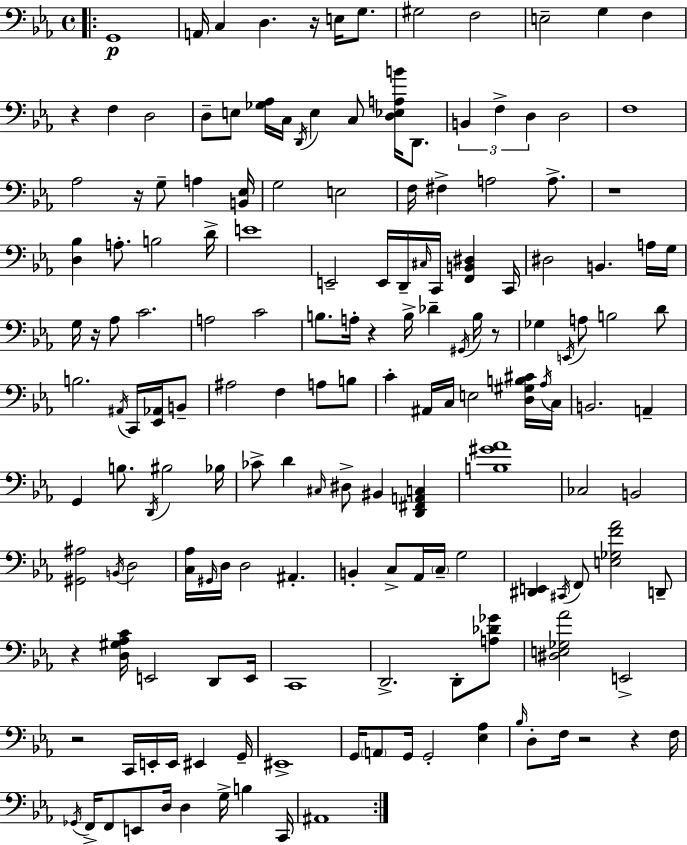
{
  \clef bass
  \time 4/4
  \defaultTimeSignature
  \key c \minor
  \repeat volta 2 { \bar ".|:" g,1\p | a,16 c4 d4. r16 e16 g8. | gis2 f2 | e2-- g4 f4 | \break r4 f4 d2 | d8-- e8 <ges aes>16 c16 \acciaccatura { d,16 } e4 c8 <d ees a b'>16 d,8. | \tuplet 3/2 { b,4 f4-> d4 } d2 | f1 | \break aes2 r16 g8-- a4 <b, ees>16 | g2 e2 | f16 fis4-> a2 a8.-> | r1 | \break <d bes>4 a8.-. b2 d'16-> | e'1 | e,2-- e,16 d,16-- \grace { cis16 } c,16 <f, b, dis>4 c,16 | dis2 b,4. a16 g16 | \break g16 r16 aes8 c'2. | a2 c'2 | b8. a16-. r4 b16-> des'4-- \acciaccatura { gis,16 } b16 r8 | ges4 \acciaccatura { e,16 } a8 b2 d'8 | \break b2. \acciaccatura { ais,16 } c,16 <ees, aes,>16 b,8-- | ais2 f4 a8 b8 | c'4-. ais,16 c16 e2 <d gis b cis'>16 \acciaccatura { aes16 } c16 | b,2. a,4-- | \break g,4 b8. \acciaccatura { d,16 } bis2 bes16 | ces'8-> d'4 \grace { cis16 } dis8-> bis,4 <d, fis, a, c>4 | <b gis' aes'>1 | ces2 b,2 | \break <gis, ais>2 \acciaccatura { b,16 } d2 | <c aes>16 \grace { gis,16 } d16 d2 ais,4.-. | b,4-. c8-> aes,16 \parenthesize c16-- g2 | <dis, e,>4 \acciaccatura { cis,16 } f,8 <e ges f' aes'>2 d,8-- | \break r4 <d gis aes c'>16 e,2 d,8 e,16 | c,1 | d,2.-> d,8-. <a des' ges'>8 | <dis e ges aes'>2 e,2-> | \break r2 c,16 e,16-. e,16 eis,4 g,16-- | eis,1-> | g,16 \parenthesize a,8 g,16 g,2-. <ees aes>4 | \grace { bes16 } d8-. f16 r2 r4 f16 | \break \acciaccatura { ges,16 } f,16-> f,8 e,8 d16 d4 g16-> b4 c,16 | ais,1 | }
}